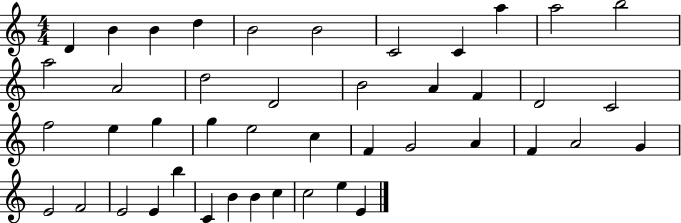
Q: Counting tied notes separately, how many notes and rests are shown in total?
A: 44